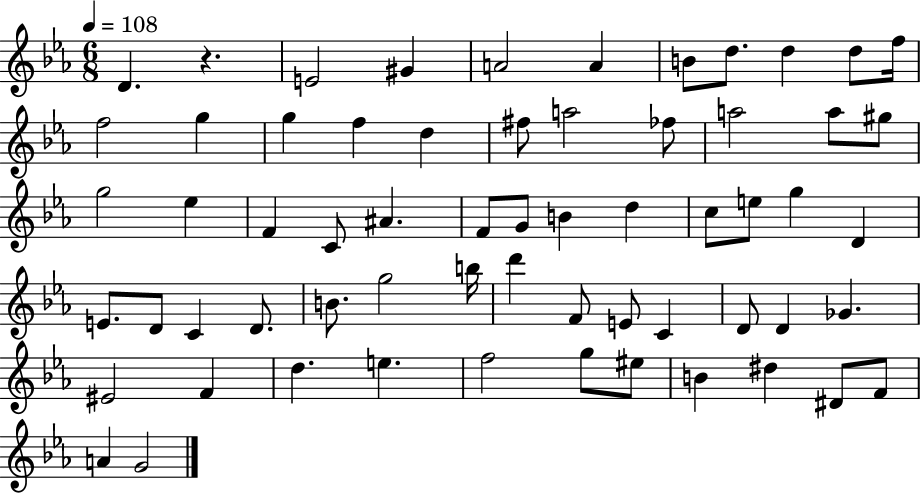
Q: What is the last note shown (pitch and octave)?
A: G4